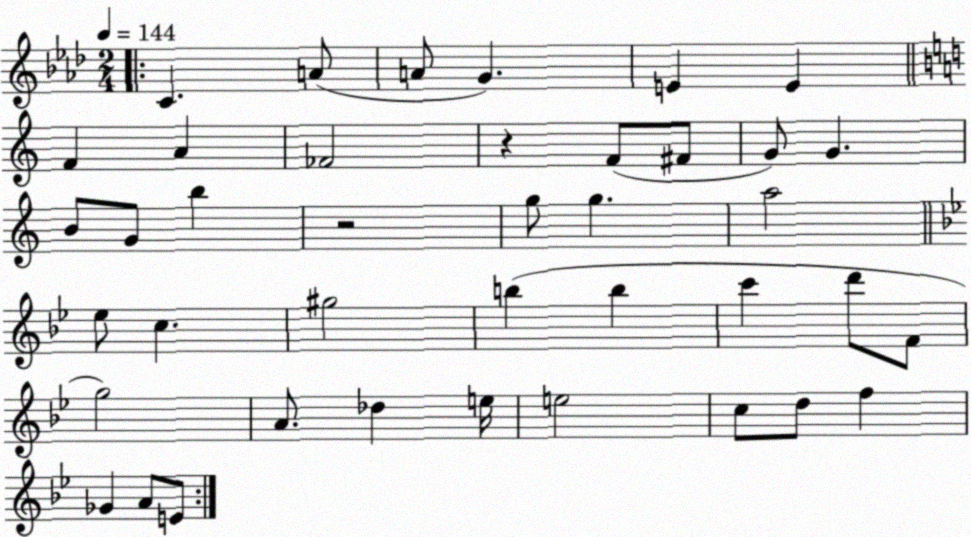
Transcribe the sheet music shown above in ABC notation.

X:1
T:
M:2/4
L:1/8
Q:1/4=144
K:Ab
|: C3 (=A | =A G3) | =E2 =E2 ||
K:C
F2 A2 | _F4 | z2 (F ^F | G) G3 |
B G b2 | z4 | g g3 | a4 ||
K:Bb
e c3 | ^g4 | (=b2 =b2 | c'2 d' F |
g4) | A3/2 _d2 =e/2 | =e4 | c d f2 |
_G2 A =E :|